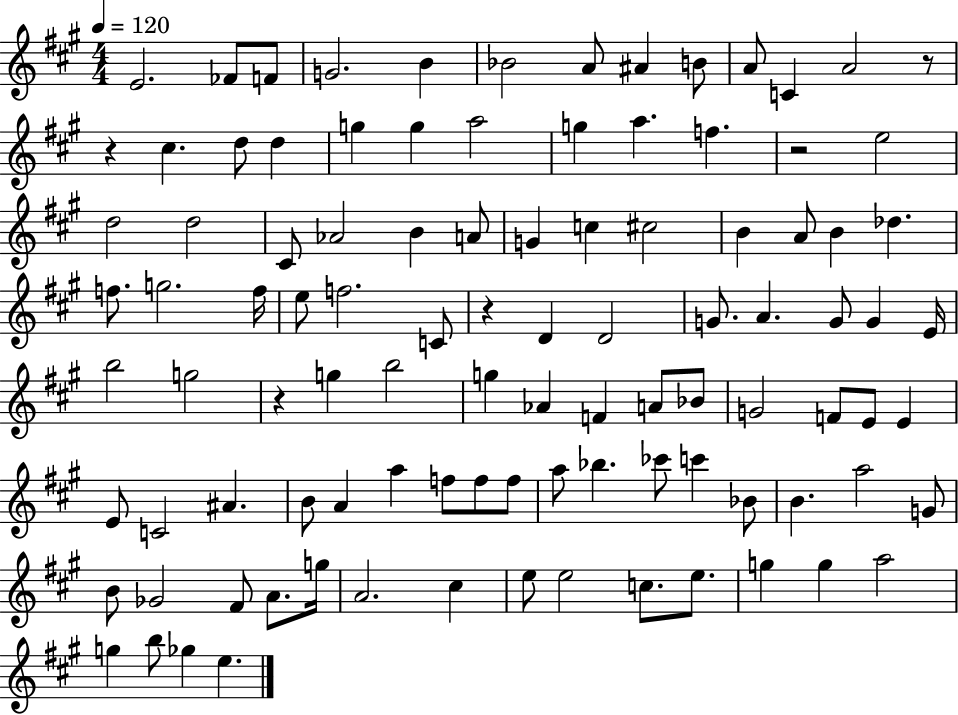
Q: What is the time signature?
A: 4/4